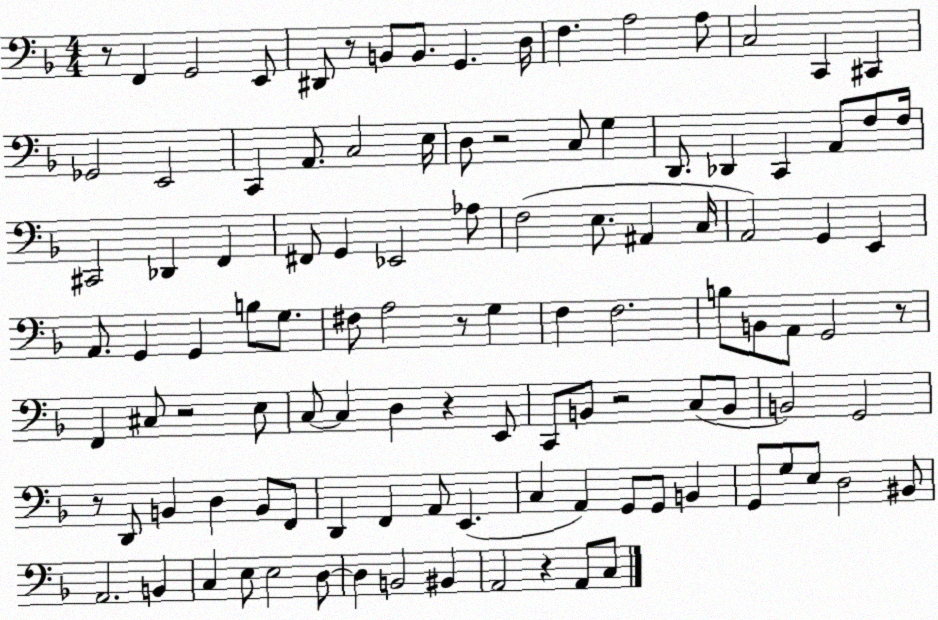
X:1
T:
M:4/4
L:1/8
K:F clef=bass
z F,,2 G,,4 E,, | ^D,, z =B,, =B,,3/2 G,,3 =D,/2 | F,3 A,4 A, | C,4 C,,2 ^C,,2 |
_G,,4 E,,4 | C,,2 A,,3/2 C,4 E,/2 | D, z4 C, G,2 | D,,3/2 _D,,2 C,,2 A,, F, F,/2 |
^C,,4 _D,,2 F,,2 | ^F,, G,,2 _E,,4 _A, | (F,4 E,3/2 ^A,,2 C,/2 | A,,4) G,,2 E,,2 |
A,,3/2 G,,2 G,,2 =B, G,3/2 | ^F, A,4 z G,2 | F,2 F,6 | =B, =B,, A,, G,,4 z |
F,,2 ^C, z4 E, | C,- C,2 D,2 z2 E,, | C,, =B,, z4 (C, =B,, | =B,,4) G,,4 |
z D,, =B,,2 D,2 =B,, F,, | D,,2 F,,2 A,, (E,,3 | C,2 A,,2) G,, G,, =B,,2 | G,, G, E, D,4 ^B,, |
A,,6 =B,,2 | C,2 E, E,4 D,- | D,2 =B,,4 ^B,,2 | A,,4 z2 A,, C, |]